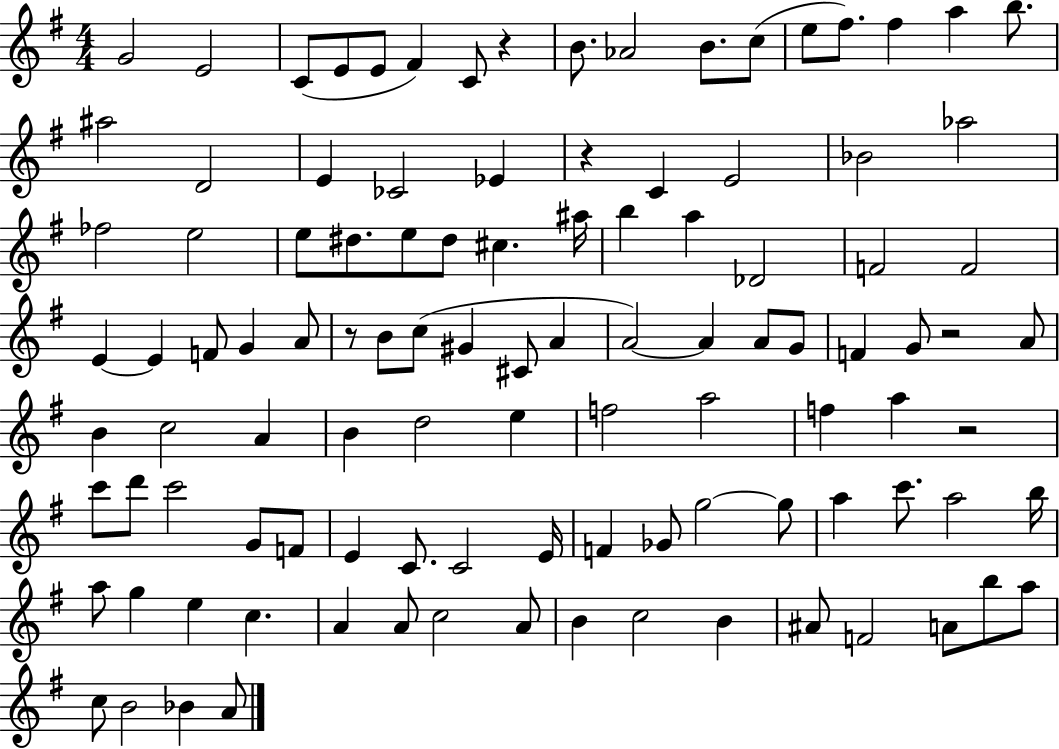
{
  \clef treble
  \numericTimeSignature
  \time 4/4
  \key g \major
  g'2 e'2 | c'8( e'8 e'8 fis'4) c'8 r4 | b'8. aes'2 b'8. c''8( | e''8 fis''8.) fis''4 a''4 b''8. | \break ais''2 d'2 | e'4 ces'2 ees'4 | r4 c'4 e'2 | bes'2 aes''2 | \break fes''2 e''2 | e''8 dis''8. e''8 dis''8 cis''4. ais''16 | b''4 a''4 des'2 | f'2 f'2 | \break e'4~ e'4 f'8 g'4 a'8 | r8 b'8 c''8( gis'4 cis'8 a'4 | a'2~) a'4 a'8 g'8 | f'4 g'8 r2 a'8 | \break b'4 c''2 a'4 | b'4 d''2 e''4 | f''2 a''2 | f''4 a''4 r2 | \break c'''8 d'''8 c'''2 g'8 f'8 | e'4 c'8. c'2 e'16 | f'4 ges'8 g''2~ g''8 | a''4 c'''8. a''2 b''16 | \break a''8 g''4 e''4 c''4. | a'4 a'8 c''2 a'8 | b'4 c''2 b'4 | ais'8 f'2 a'8 b''8 a''8 | \break c''8 b'2 bes'4 a'8 | \bar "|."
}